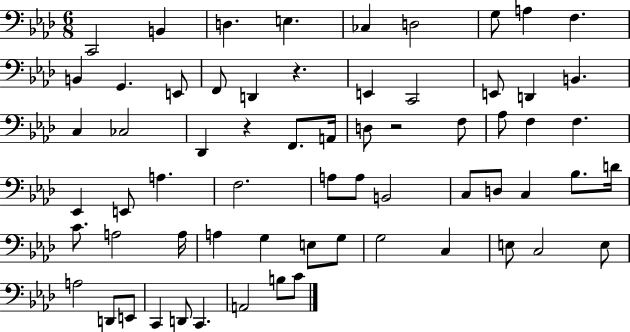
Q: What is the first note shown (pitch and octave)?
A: C2